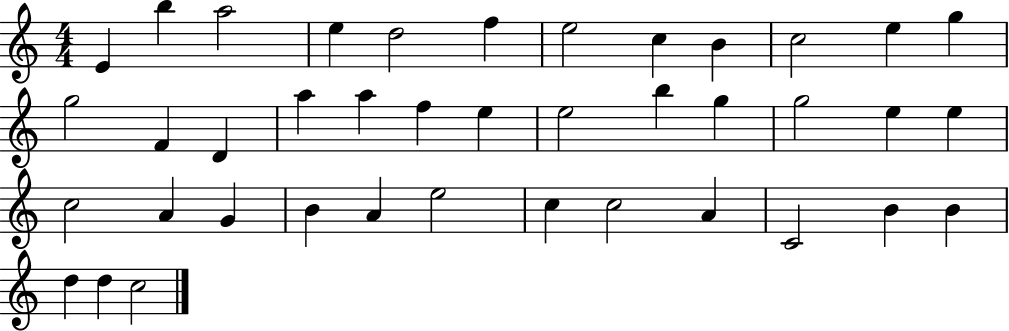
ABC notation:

X:1
T:
M:4/4
L:1/8
K:C
E2 b2 a4 | e2 d4 f2 | e4 c2 B2 | c4 e2 g2 |
g4 F2 D2 | a2 a2 f2 e2 | e4 b2 g2 | g4 e2 e2 |
c4 A2 G2 | B2 A2 e4 | c2 c4 A2 | C4 B2 B2 |
d2 d2 c4 |]